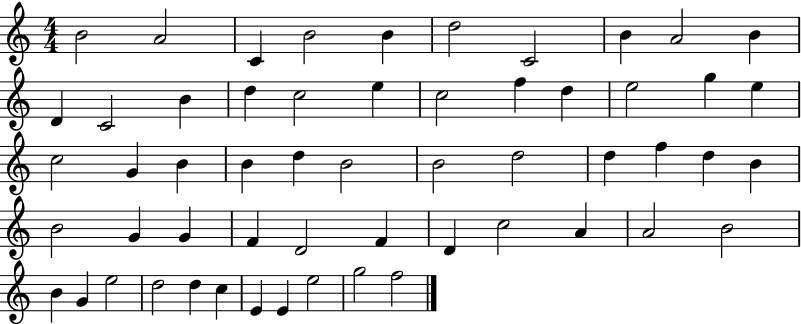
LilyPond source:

{
  \clef treble
  \numericTimeSignature
  \time 4/4
  \key c \major
  b'2 a'2 | c'4 b'2 b'4 | d''2 c'2 | b'4 a'2 b'4 | \break d'4 c'2 b'4 | d''4 c''2 e''4 | c''2 f''4 d''4 | e''2 g''4 e''4 | \break c''2 g'4 b'4 | b'4 d''4 b'2 | b'2 d''2 | d''4 f''4 d''4 b'4 | \break b'2 g'4 g'4 | f'4 d'2 f'4 | d'4 c''2 a'4 | a'2 b'2 | \break b'4 g'4 e''2 | d''2 d''4 c''4 | e'4 e'4 e''2 | g''2 f''2 | \break \bar "|."
}